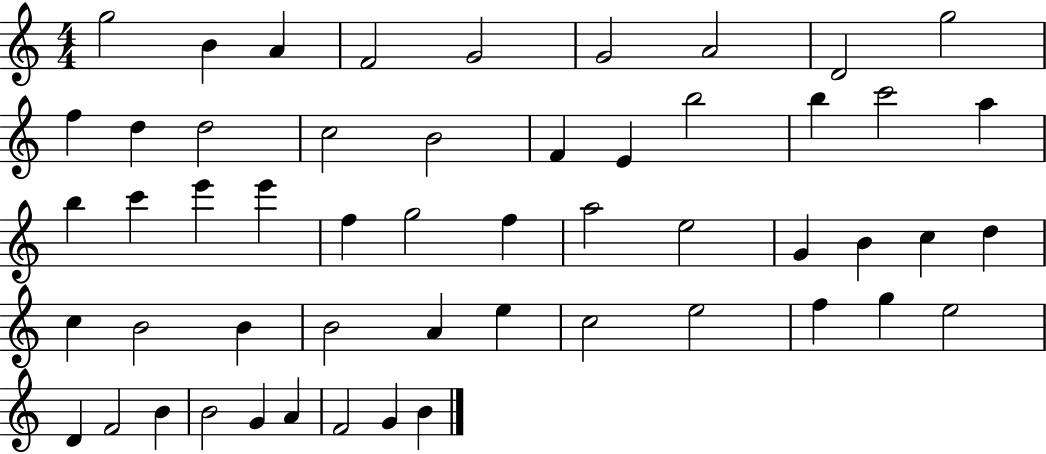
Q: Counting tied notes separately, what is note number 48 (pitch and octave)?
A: B4